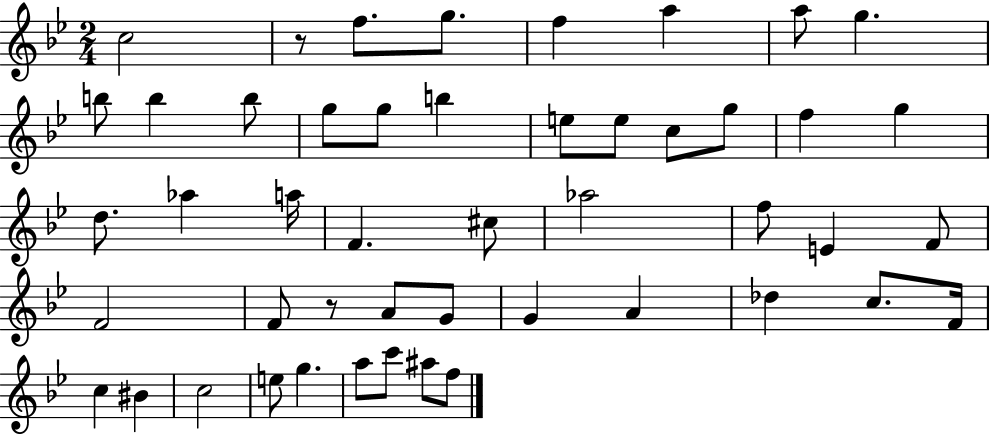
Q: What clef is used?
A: treble